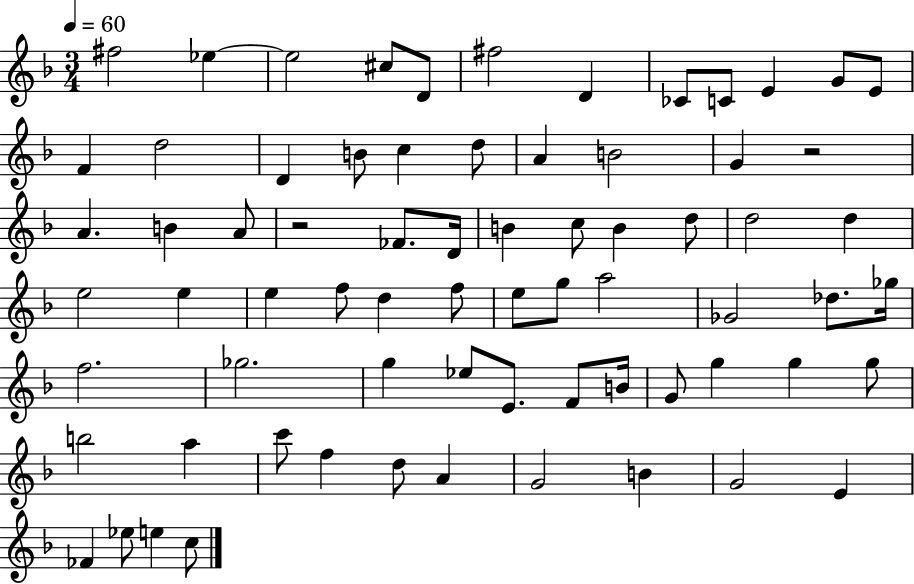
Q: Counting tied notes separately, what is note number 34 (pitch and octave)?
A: E5